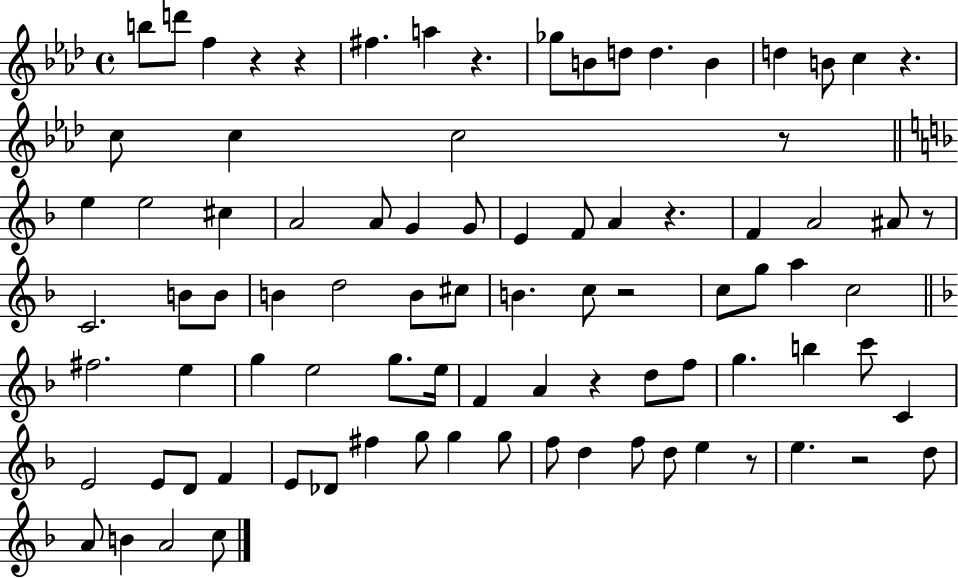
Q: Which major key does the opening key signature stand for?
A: Ab major